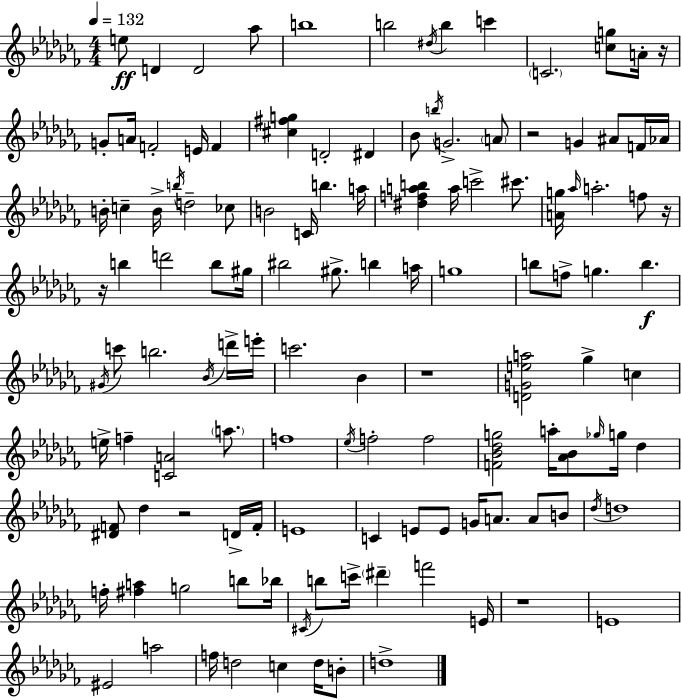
{
  \clef treble
  \numericTimeSignature
  \time 4/4
  \key aes \minor
  \tempo 4 = 132
  e''8\ff d'4 d'2 aes''8 | b''1 | b''2 \acciaccatura { dis''16 } b''4 c'''4 | \parenthesize c'2. <c'' g''>8 a'16-. r16 | \break g'8-. a'16 f'2-. e'16 f'4 | <cis'' fis'' g''>4 d'2-. dis'4 | bes'8 \acciaccatura { b''16 } g'2.-> \parenthesize a'8 | r2 g'4 ais'8 f'16 aes'16 | \break b'16-. c''4-- b'16-> \acciaccatura { b''16 } d''2-- ces''8 | b'2 c'16 b''4. a''16 | <dis'' f'' a'' b''>4 a''16 c'''2-> cis'''8. | <a' g''>16 \grace { aes''16 } a''2.-. f''8 r16 | \break r16 b''4 d'''2 b''8 gis''16 | bis''2 gis''8.-> b''4 a''16 | g''1 | b''8 f''8-> g''4. b''4.\f | \break \acciaccatura { gis'16 } c'''8 b''2. \acciaccatura { bes'16 } d'''16-> e'''16-. | c'''2. bes'4 | r1 | <d' g' e'' a''>2 ges''4-> c''4 | \break e''16-> f''4-- <c' a'>2 \parenthesize a''8. | f''1 | \acciaccatura { ees''16 } f''2-. f''2 | <f' bes' des'' g''>2 a''16-. <aes' bes'>8 \grace { ges''16 } g''16 des''4 | \break <dis' f'>8 des''4 r2 d'16-> f'16-. | e'1 | c'4 e'8 e'8 g'16 a'8. a'8 b'8 | \acciaccatura { des''16 } d''1 | \break f''16-. <fis'' a''>4 g''2 b''8 bes''16 | \acciaccatura { cis'16 } b''8 c'''16-> \parenthesize dis'''4-- f'''2 e'16 | r1 | e'1 | \break eis'2 a''2 | f''16 d''2 c''4 d''16 b'8-. | d''1-> | \bar "|."
}